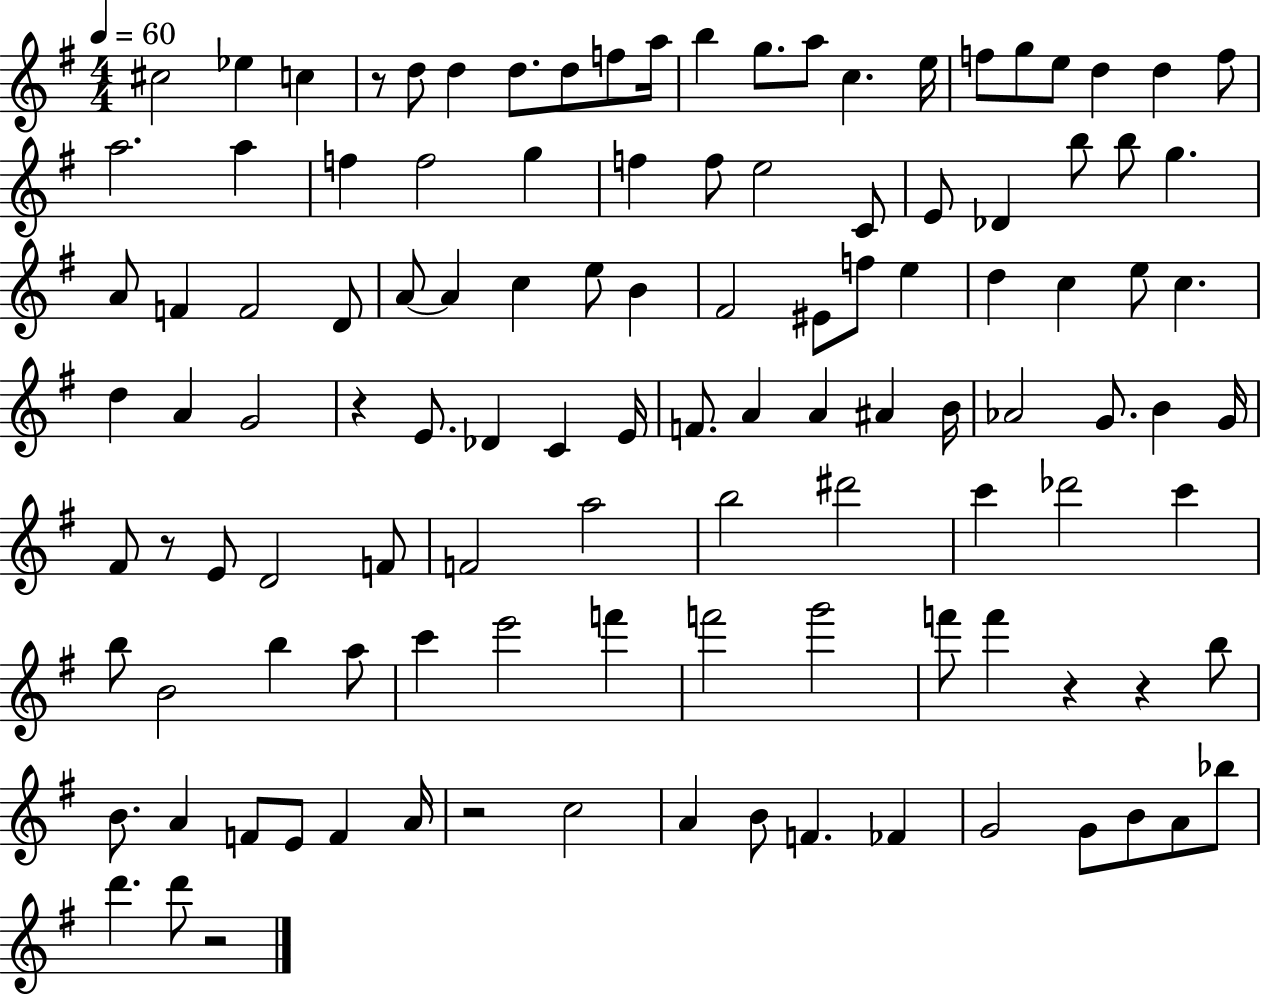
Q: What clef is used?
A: treble